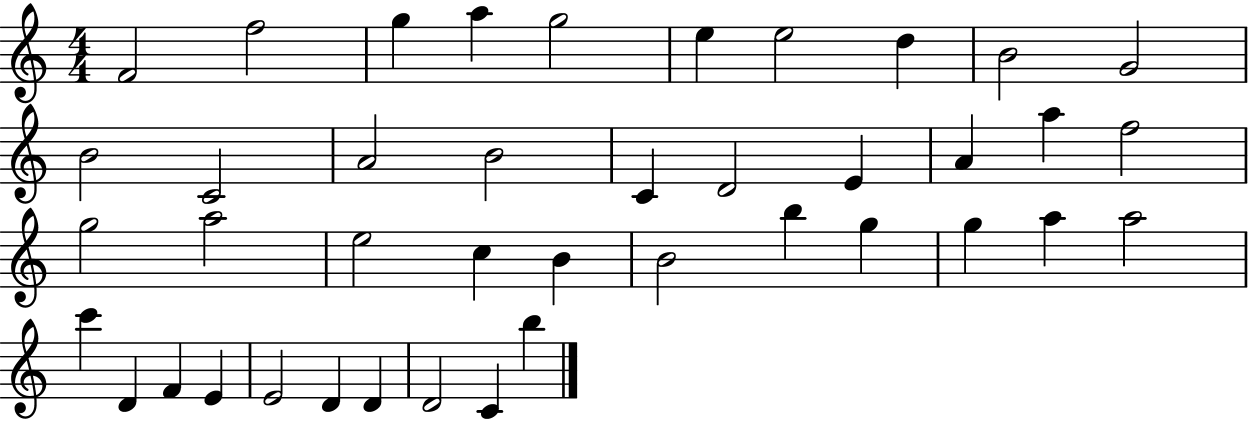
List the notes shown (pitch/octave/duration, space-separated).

F4/h F5/h G5/q A5/q G5/h E5/q E5/h D5/q B4/h G4/h B4/h C4/h A4/h B4/h C4/q D4/h E4/q A4/q A5/q F5/h G5/h A5/h E5/h C5/q B4/q B4/h B5/q G5/q G5/q A5/q A5/h C6/q D4/q F4/q E4/q E4/h D4/q D4/q D4/h C4/q B5/q